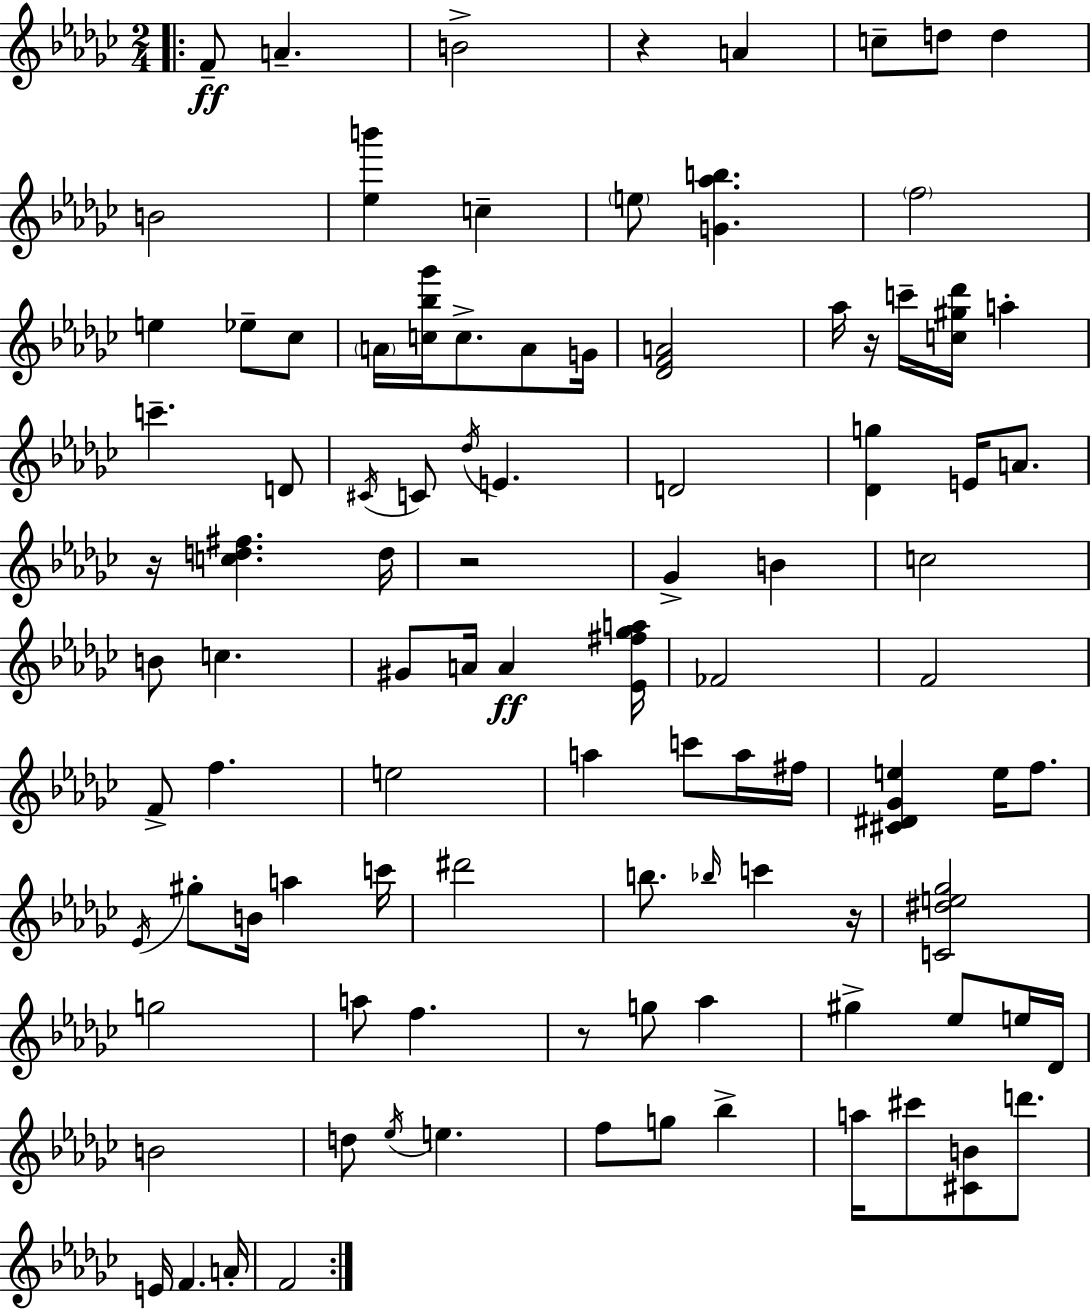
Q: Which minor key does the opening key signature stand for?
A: Eb minor